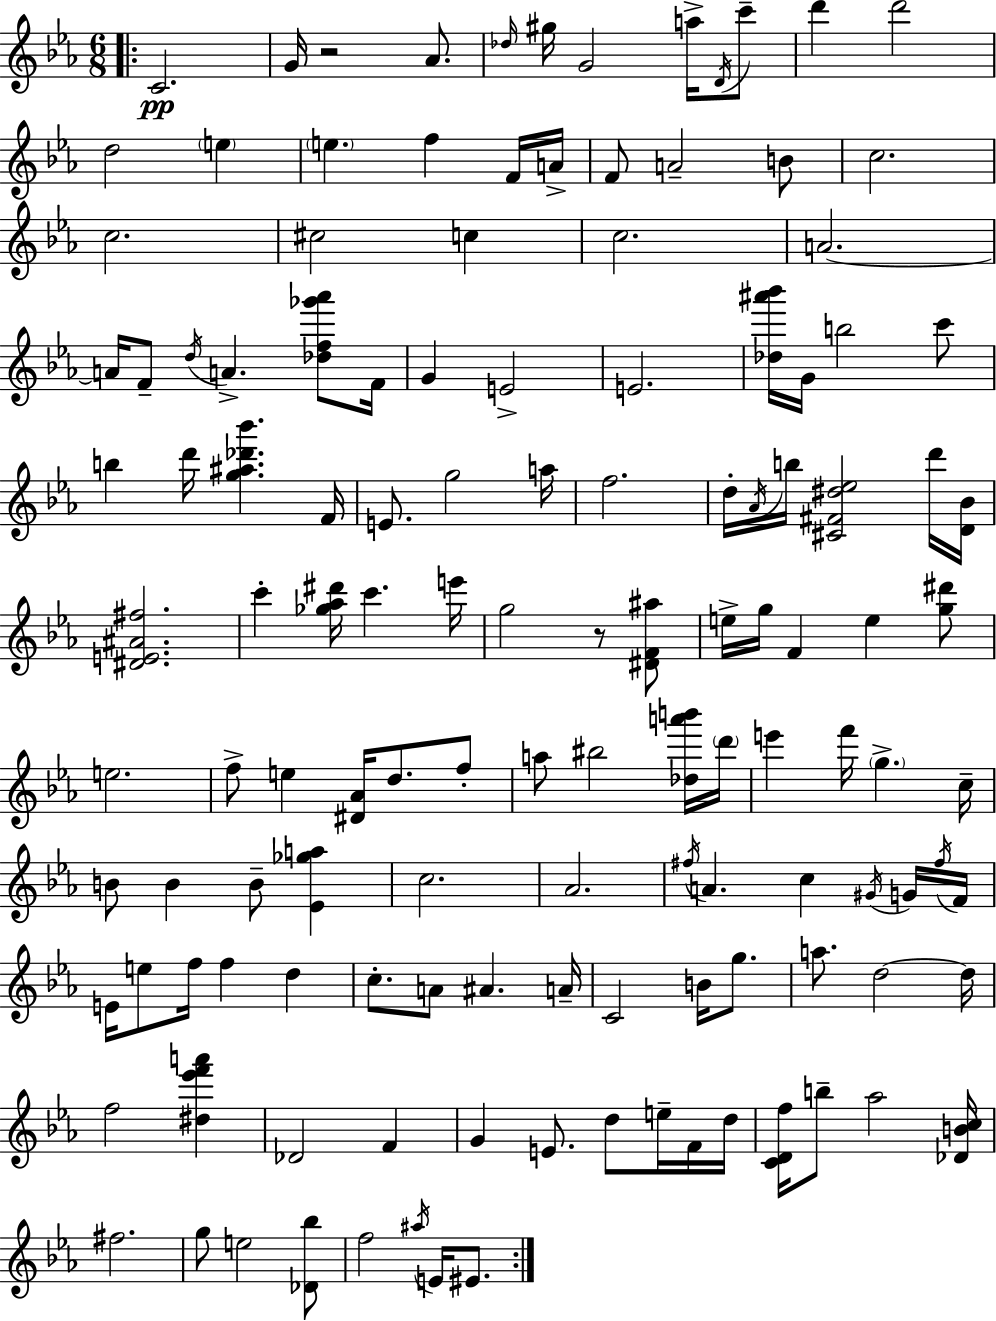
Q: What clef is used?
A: treble